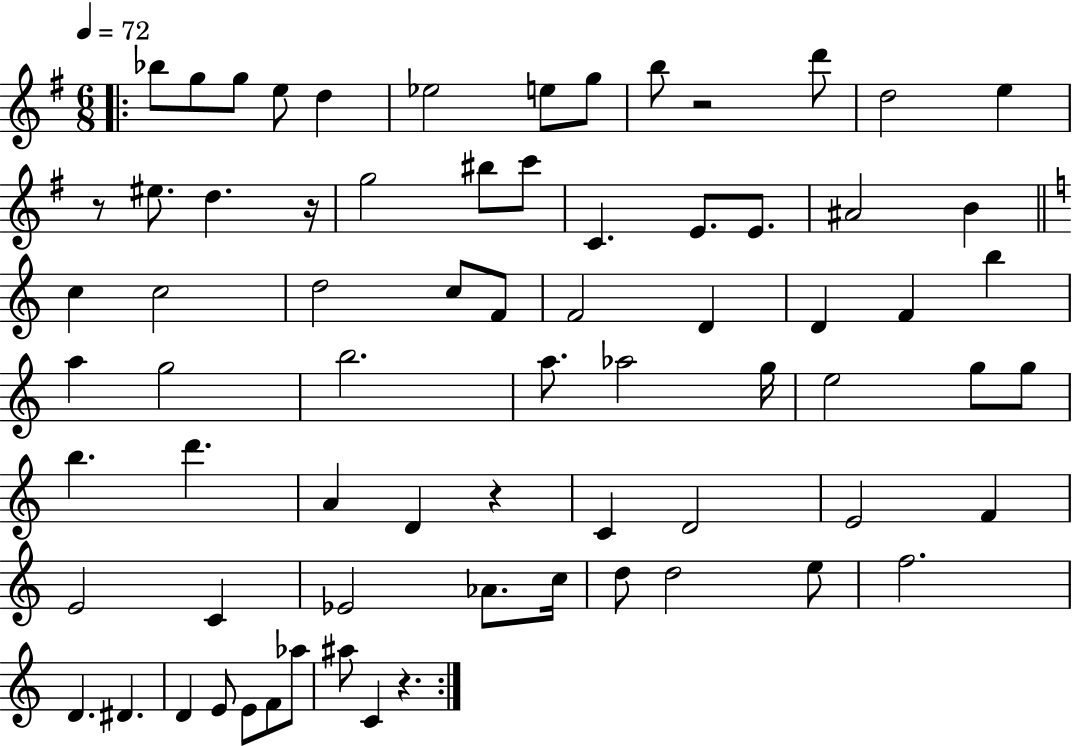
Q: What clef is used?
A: treble